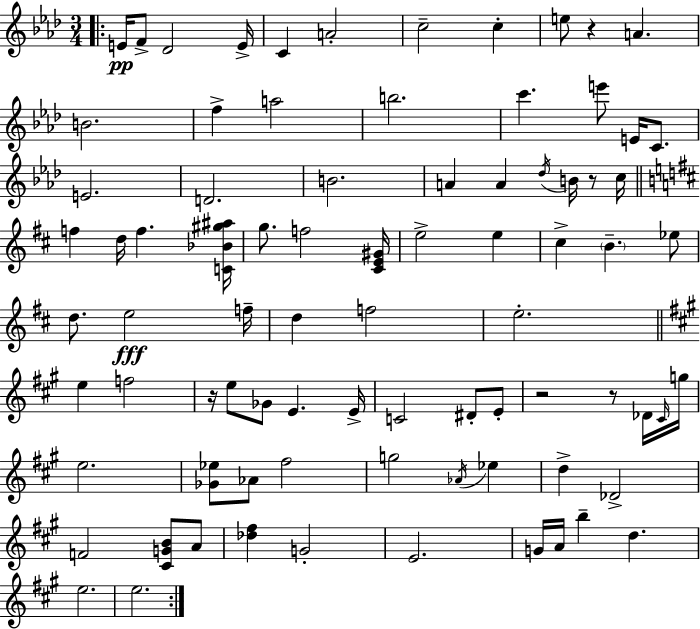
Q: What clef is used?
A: treble